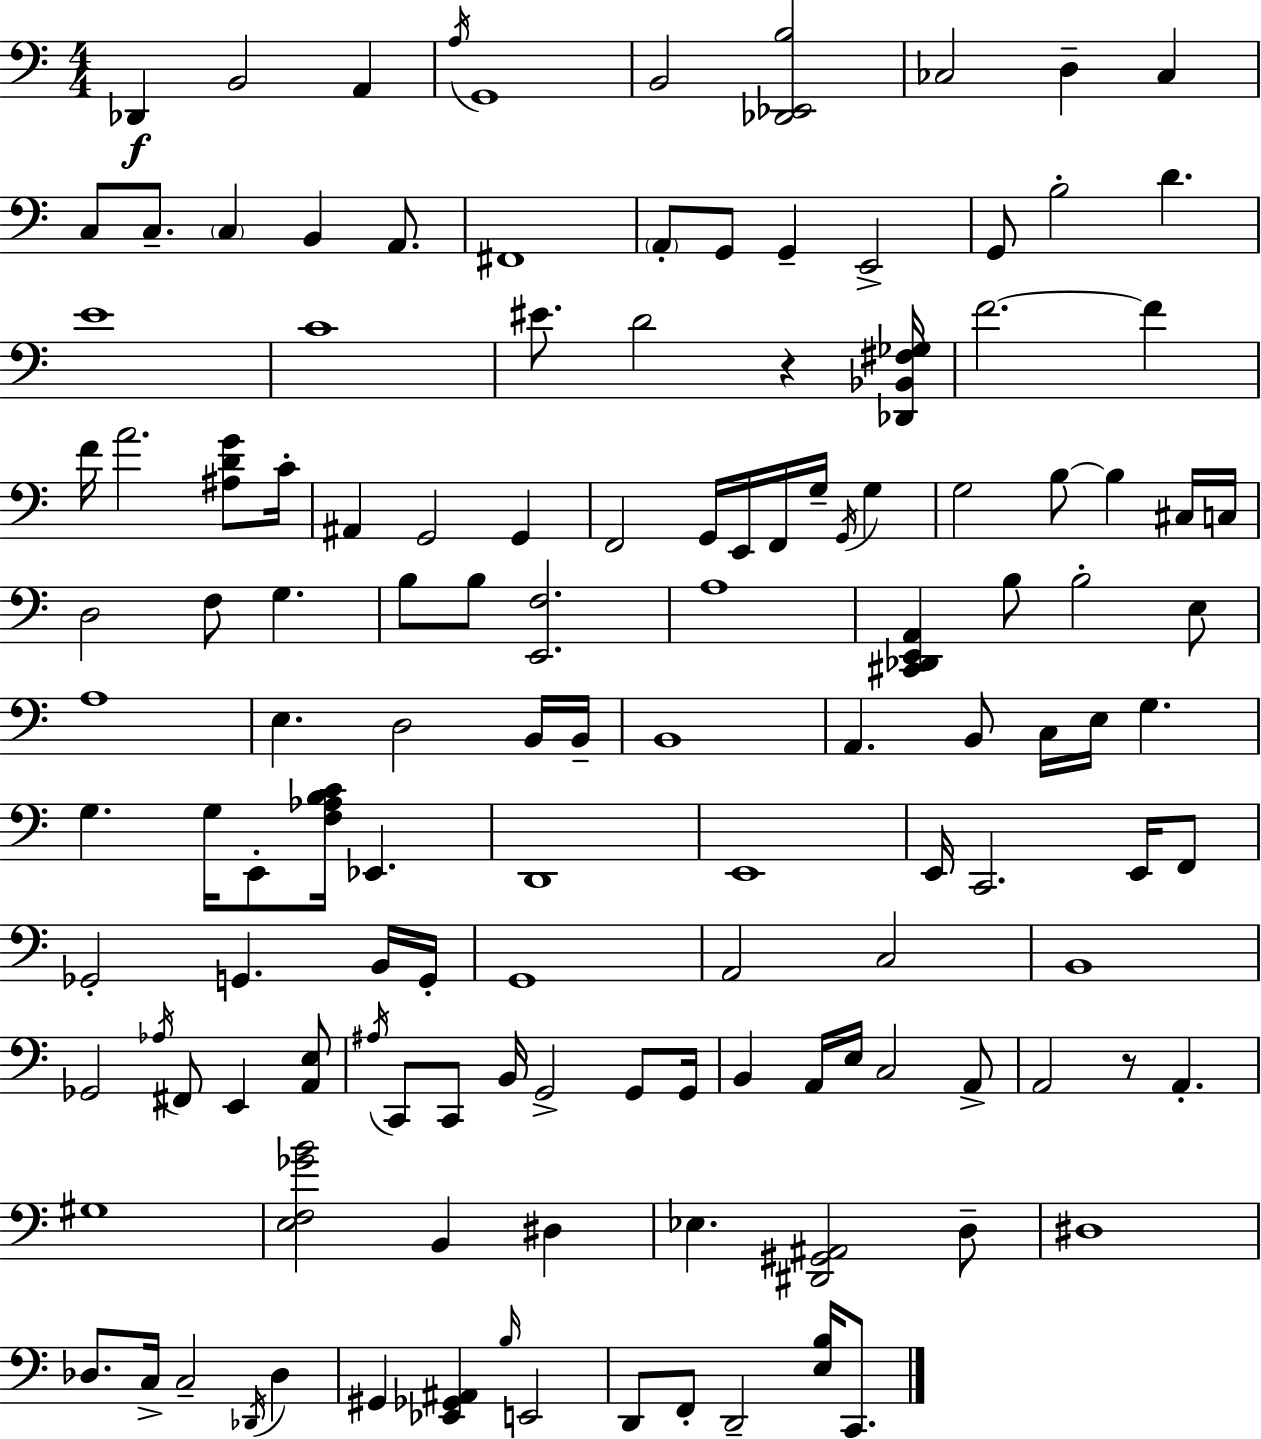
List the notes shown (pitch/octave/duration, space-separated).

Db2/q B2/h A2/q {A3/s} G2/w B2/h [Db2,Eb2,B3]/h Cb3/h D3/q Cb3/q C3/e C3/e. C3/q B2/q A2/e. F#2/w A2/e G2/e G2/q E2/h G2/e B3/h D4/q. E4/w C4/w E#4/e. D4/h R/q [Db2,Bb2,F#3,Gb3]/s F4/h. F4/q F4/s A4/h. [A#3,D4,G4]/e C4/s A#2/q G2/h G2/q F2/h G2/s E2/s F2/s G3/s {G2/s} G3/q G3/h B3/e B3/q C#3/s C3/s D3/h F3/e G3/q. B3/e B3/e [E2,F3]/h. A3/w [C#2,Db2,E2,A2]/q B3/e B3/h E3/e A3/w E3/q. D3/h B2/s B2/s B2/w A2/q. B2/e C3/s E3/s G3/q. G3/q. G3/s E2/e [F3,Ab3,B3,C4]/s Eb2/q. D2/w E2/w E2/s C2/h. E2/s F2/e Gb2/h G2/q. B2/s G2/s G2/w A2/h C3/h B2/w Gb2/h {Ab3/s} F#2/e E2/q [A2,E3]/e {A#3/s} C2/e C2/e B2/s G2/h G2/e G2/s B2/q A2/s E3/s C3/h A2/e A2/h R/e A2/q. G#3/w [E3,F3,Gb4,B4]/h B2/q D#3/q Eb3/q. [D#2,G#2,A#2]/h D3/e D#3/w Db3/e. C3/s C3/h {Db2/s} Db3/q G#2/q [Eb2,Gb2,A#2]/q {B3/s} E2/h D2/e F2/e D2/h [E3,B3]/s C2/e.